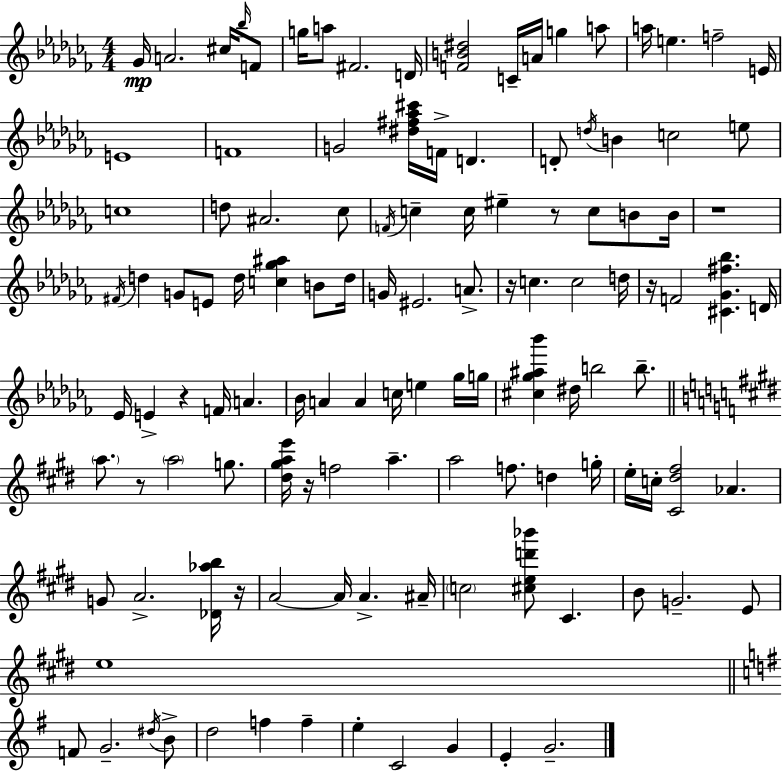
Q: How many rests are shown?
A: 8